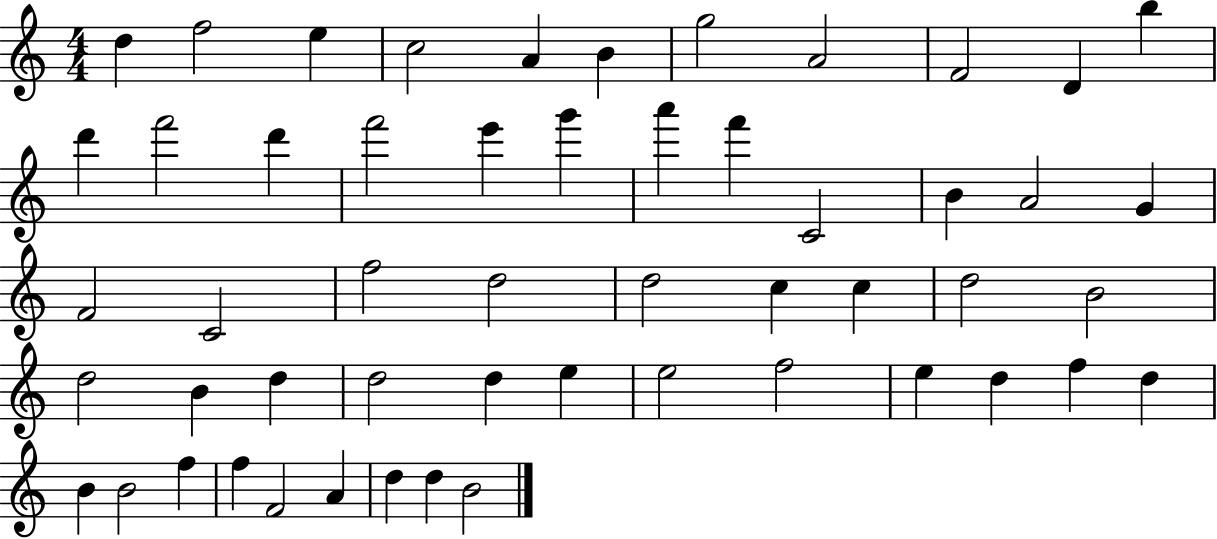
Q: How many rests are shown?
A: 0